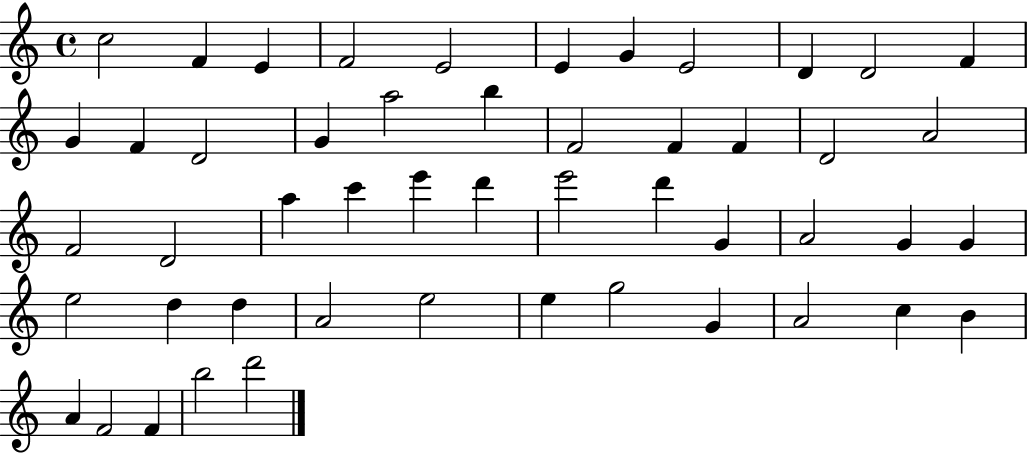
C5/h F4/q E4/q F4/h E4/h E4/q G4/q E4/h D4/q D4/h F4/q G4/q F4/q D4/h G4/q A5/h B5/q F4/h F4/q F4/q D4/h A4/h F4/h D4/h A5/q C6/q E6/q D6/q E6/h D6/q G4/q A4/h G4/q G4/q E5/h D5/q D5/q A4/h E5/h E5/q G5/h G4/q A4/h C5/q B4/q A4/q F4/h F4/q B5/h D6/h